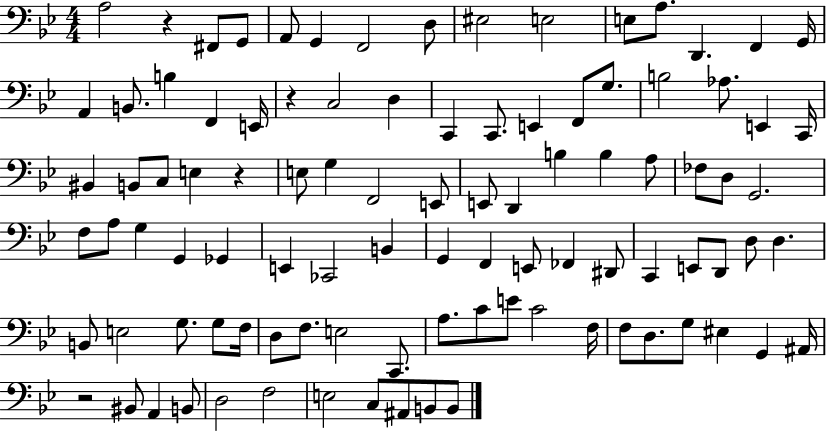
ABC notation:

X:1
T:
M:4/4
L:1/8
K:Bb clef=bass
A,4 z2 ^F,, G,, | A,, G,,2 F,,4 D, | ^E,4 =E,4 | =E, A,3/2 D,,3 F,,2 G,,/2 |
A,,2 =B,,3/2 =B,2 F,,2 =E,,/2 | z2 C,4 D,2 | C,,2 C,,3/2 =E,,2 F,, G,3/2 | =B,4 _A,3/2 =E,,2 C,,/2 |
^B,,2 =B,, C, =E,2 z2 | =E, G,2 F,,4 =E,, | =E,, D,,2 =B,2 =B,2 A, | _F, D, G,,6 |
F, A, G,2 G,,2 _G,,2 | =E,,2 _C,,4 =B,,2 | G,,2 F,,2 =E,, _F,,2 ^D,, | C,,2 =E,, D,, D, D,3 |
=B,, =E,4 G,3/2 G, F,/2 | D, F,3/2 =E,4 C,,3/2 | A,3/2 C =E C4 F,/2 | F, D,3/2 G, ^E,2 G,,2 ^A,,/2 |
z4 ^B,, A,,2 =B,, | D,4 F,4 | =E,4 C, ^A,, =B,, =B,, |]